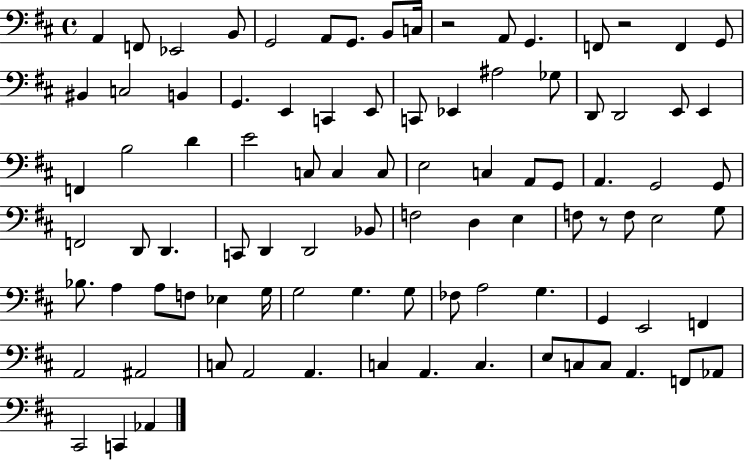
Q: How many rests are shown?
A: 3